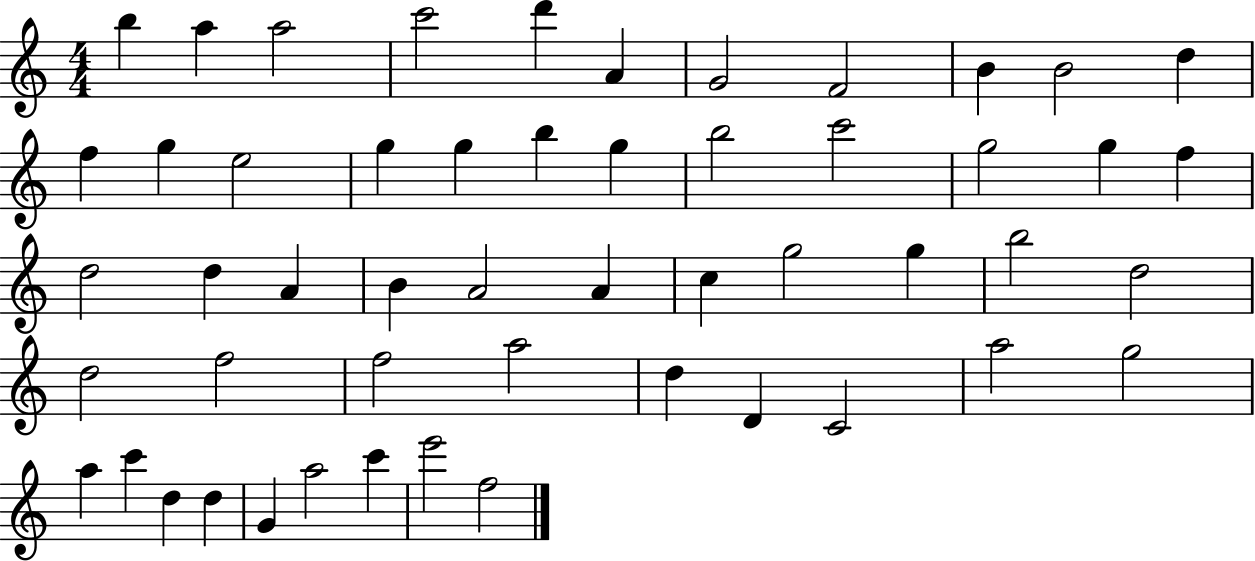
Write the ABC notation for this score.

X:1
T:
M:4/4
L:1/8
K:C
b2 a2 a4 | c'4 d'2 A2 | G4 F4 | B2 B4 d2 |
f2 g2 e4 | g2 g2 b2 g2 | b4 c'4 | g4 g2 f2 |
d4 d2 A2 | B2 A4 A2 | c2 g4 g2 | b4 d4 |
d4 f4 | f4 a4 | d2 D2 C4 | a4 g4 |
a2 c'2 d2 d2 | G2 a4 c'2 | e'4 f4 |]